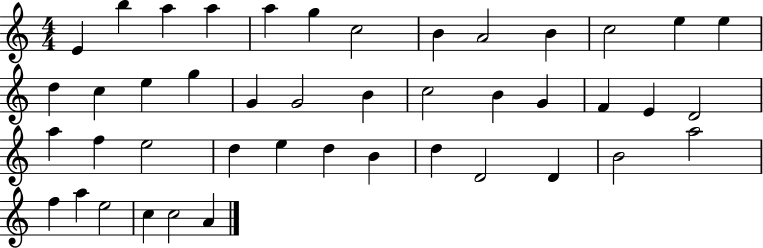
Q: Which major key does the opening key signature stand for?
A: C major